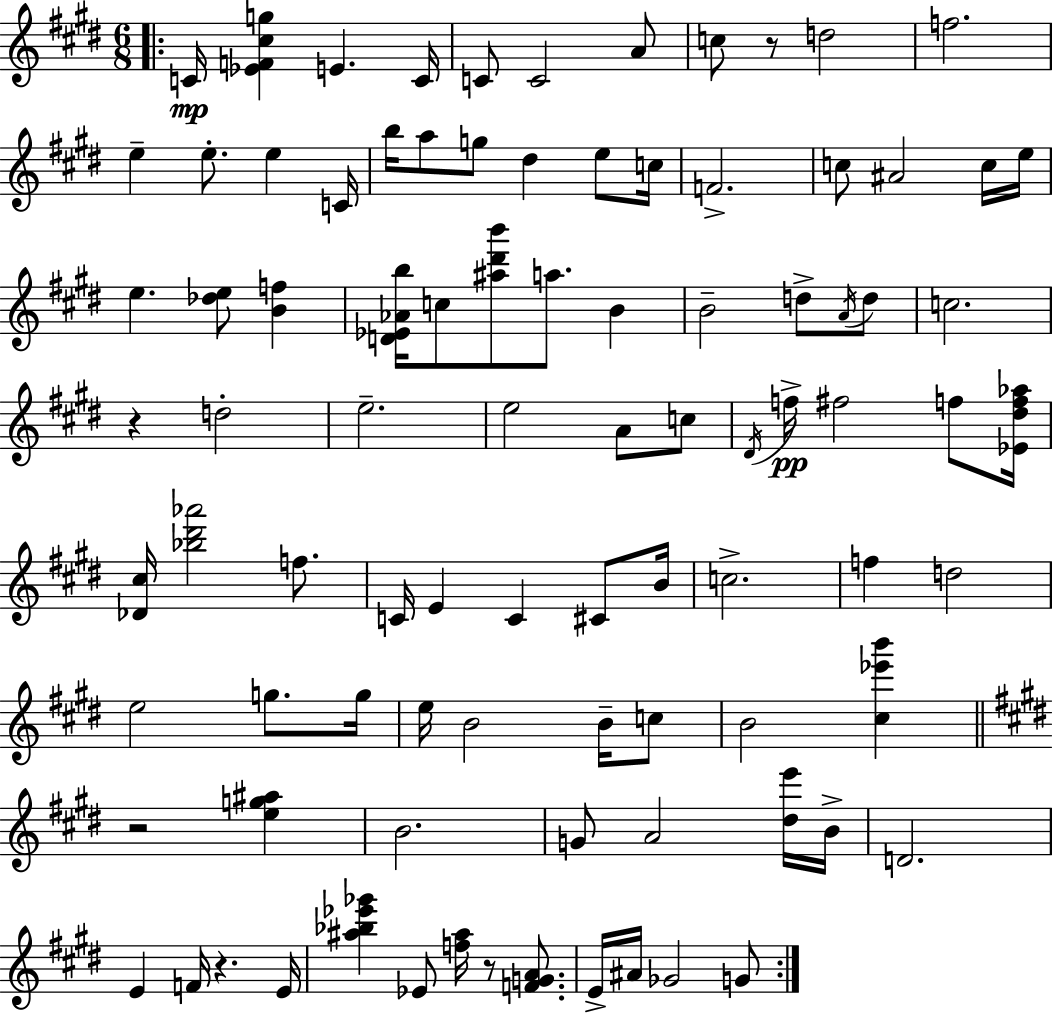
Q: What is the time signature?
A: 6/8